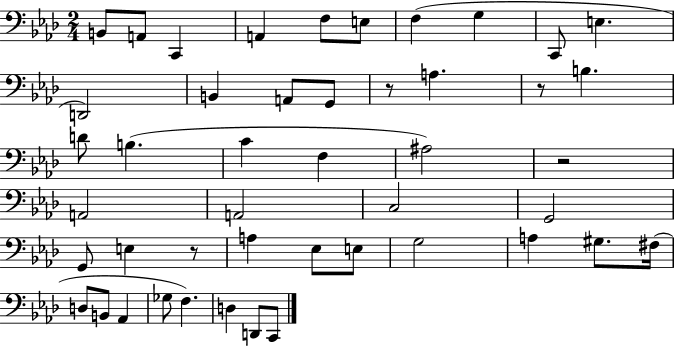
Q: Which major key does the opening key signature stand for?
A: Ab major